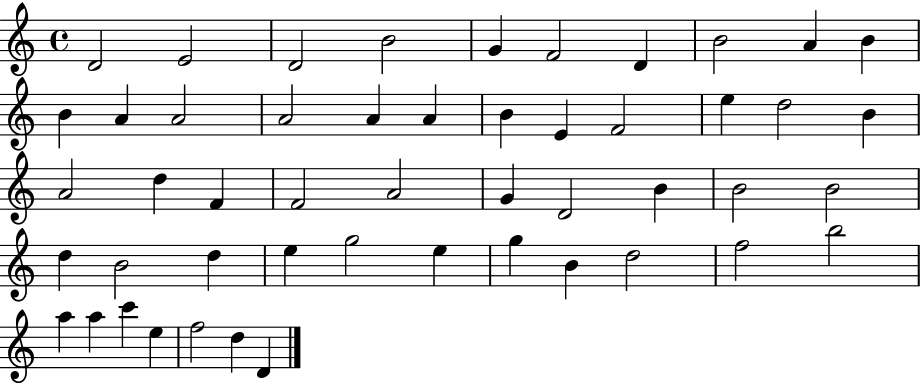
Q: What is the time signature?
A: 4/4